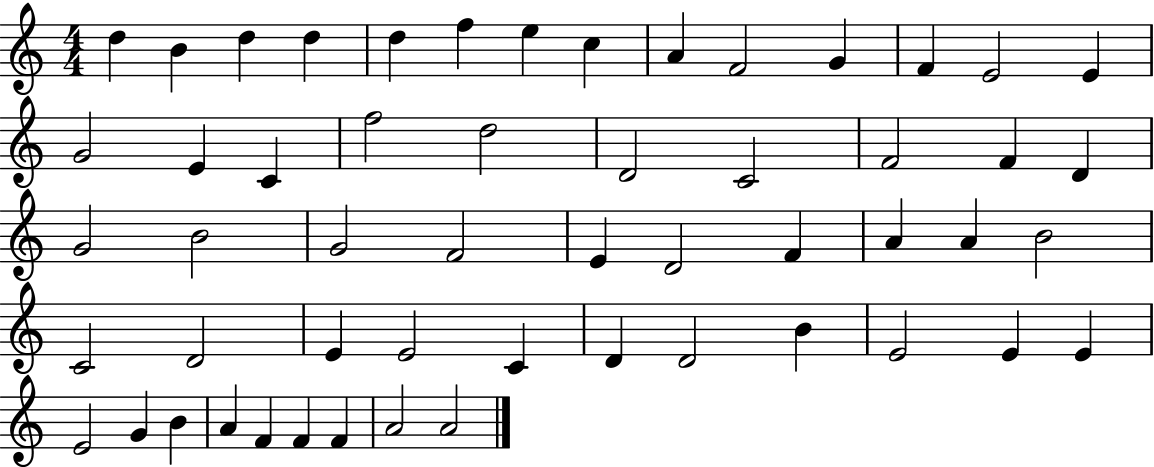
D5/q B4/q D5/q D5/q D5/q F5/q E5/q C5/q A4/q F4/h G4/q F4/q E4/h E4/q G4/h E4/q C4/q F5/h D5/h D4/h C4/h F4/h F4/q D4/q G4/h B4/h G4/h F4/h E4/q D4/h F4/q A4/q A4/q B4/h C4/h D4/h E4/q E4/h C4/q D4/q D4/h B4/q E4/h E4/q E4/q E4/h G4/q B4/q A4/q F4/q F4/q F4/q A4/h A4/h